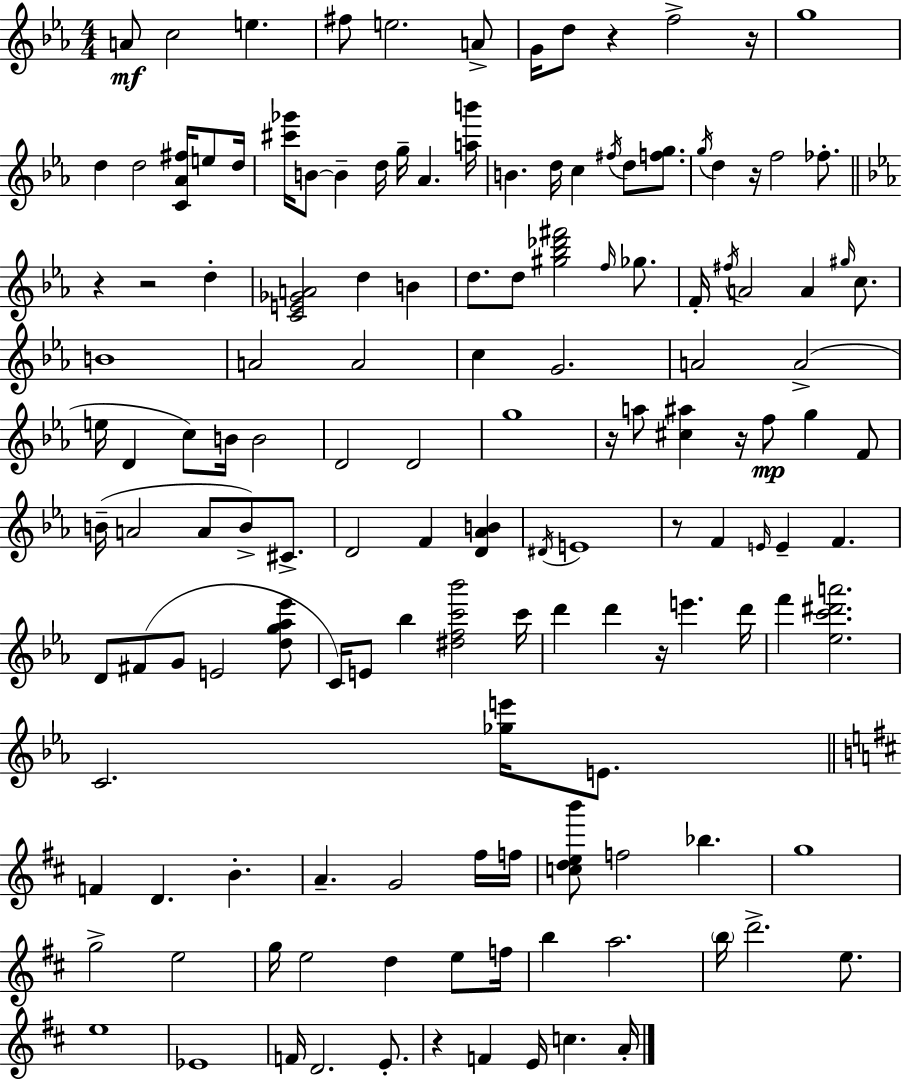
{
  \clef treble
  \numericTimeSignature
  \time 4/4
  \key ees \major
  a'8\mf c''2 e''4. | fis''8 e''2. a'8-> | g'16 d''8 r4 f''2-> r16 | g''1 | \break d''4 d''2 <c' aes' fis''>16 e''8 d''16 | <cis''' ges'''>16 b'8~ b'4-- d''16 g''16-- aes'4. <a'' b'''>16 | b'4. d''16 c''4 \acciaccatura { fis''16 } d''8 <f'' g''>8. | \acciaccatura { g''16 } d''4 r16 f''2 fes''8.-. | \break \bar "||" \break \key ees \major r4 r2 d''4-. | <c' e' ges' a'>2 d''4 b'4 | d''8. d''8 <gis'' bes'' des''' fis'''>2 \grace { f''16 } ges''8. | f'16-. \acciaccatura { fis''16 } a'2 a'4 \grace { gis''16 } c''8. | \break b'1 | a'2 a'2 | c''4 g'2. | a'2 a'2->( | \break e''16 d'4 c''8) b'16 b'2 | d'2 d'2 | g''1 | r16 a''8 <cis'' ais''>4 r16 f''8\mp g''4 f'8 | \break b'16--( a'2 a'8 b'8->) cis'8.-> | d'2 f'4 <d' aes' b'>4 | \acciaccatura { dis'16 } e'1 | r8 f'4 \grace { e'16 } e'4-- f'4. | \break d'8 fis'8( g'8 e'2 <d'' g'' aes'' ees'''>8 | c'16) e'8 bes''4 <dis'' f'' c''' bes'''>2 c'''16 | d'''4 d'''4 r16 e'''4. d'''16 | f'''4 <ees'' c''' dis''' a'''>2. | \break c'2. <ges'' e'''>16 e'8. | \bar "||" \break \key b \minor f'4 d'4. b'4.-. | a'4.-- g'2 fis''16 f''16 | <c'' d'' e'' b'''>8 f''2 bes''4. | g''1 | \break g''2-> e''2 | g''16 e''2 d''4 e''8 f''16 | b''4 a''2. | \parenthesize b''16 d'''2.-> e''8. | \break e''1 | ees'1 | f'16 d'2. e'8.-. | r4 f'4 e'16 c''4. a'16-. | \break \bar "|."
}